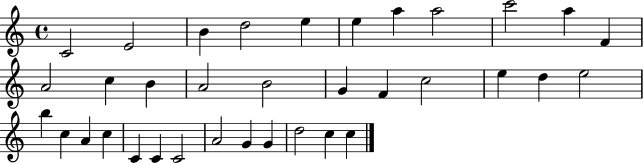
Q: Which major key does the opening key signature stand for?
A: C major